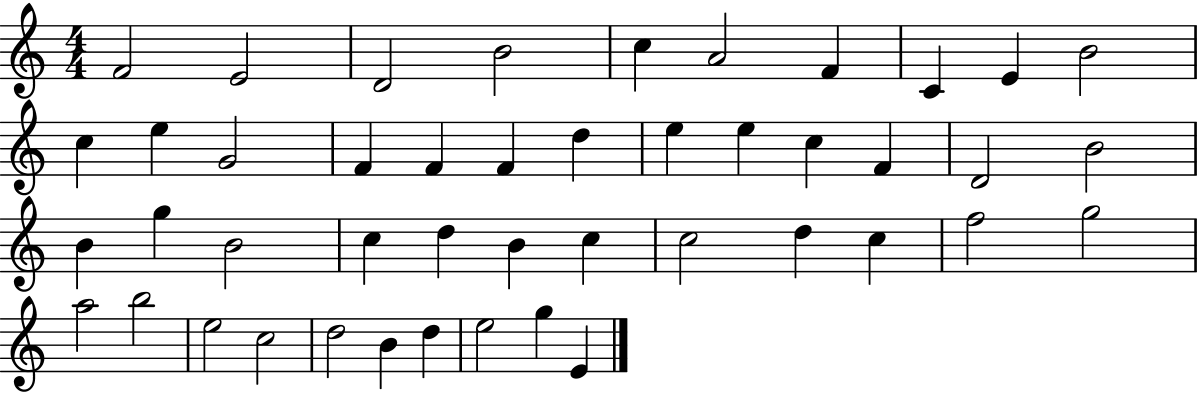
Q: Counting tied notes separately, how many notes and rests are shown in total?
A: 45